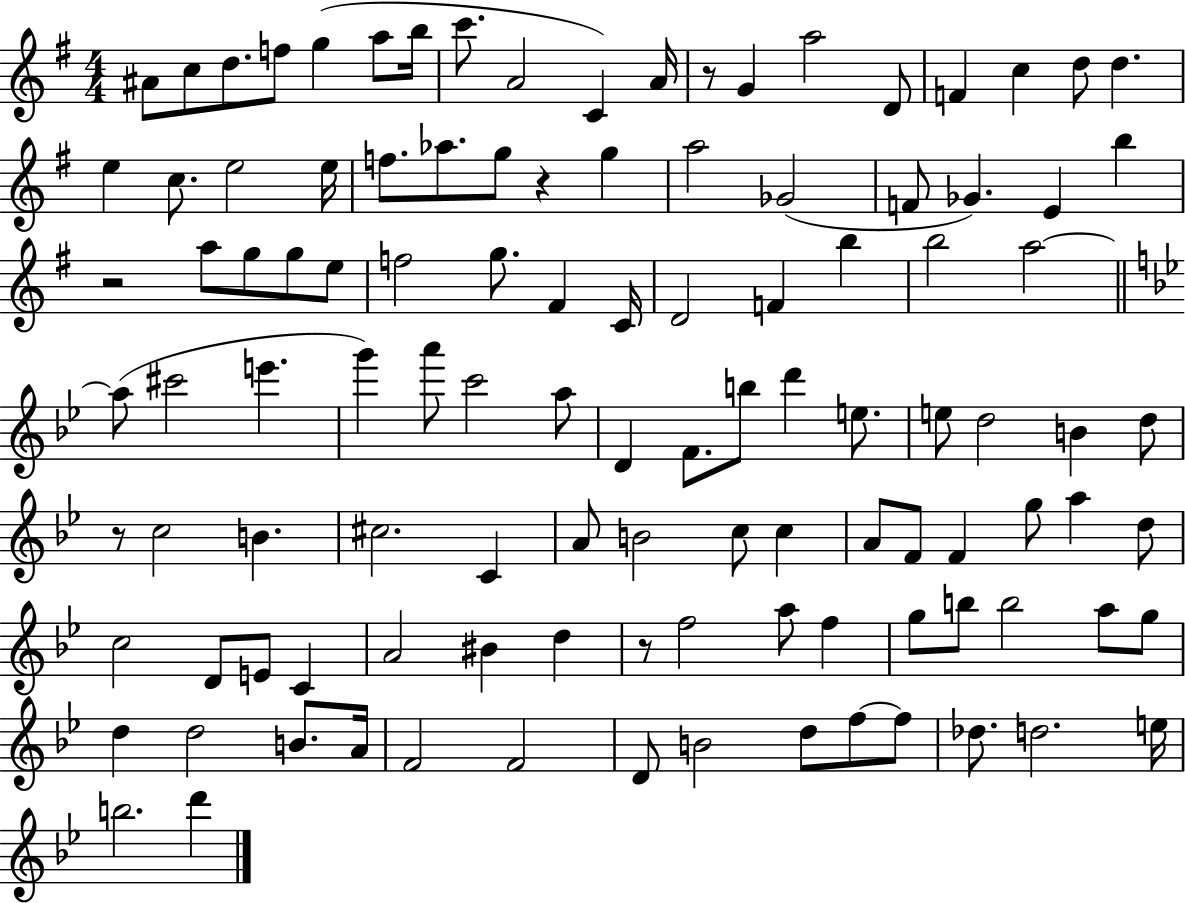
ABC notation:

X:1
T:
M:4/4
L:1/8
K:G
^A c d3/2 =f (g2 =a b/2 | c'3/2 A4 C2) A/2 | z G2 a4 D | =F2 c2 d d3 |
e2 c3/2 e4 e/2 | =f3/2 _a3/2 g z2 g2 | a4 (_G4 | =F _G3) E2 b2 |
z4 a g g e | =f4 g3/2 ^F2 C/2 | D4 =F2 b2 | b4 a4- ||
K:Bb
(a ^c'4 =e'3 | g'2) a' c'4 a | D2 F3/2 =b d'2 =e3/2 | =e d4 =B2 d |
z c4 =B3 | ^c6 =C2 | A =B4 c c2 | A F F2 g a2 d |
c4 D =E C2 | A4 ^B2 d2 | z f4 a f2 | g =b =b4 a g |
d2 d4 =B3/2 A/2 | F4 F4 | D =B4 d f- f | _d3/2 =d6 =e/2 |
=b6 d'2 |]